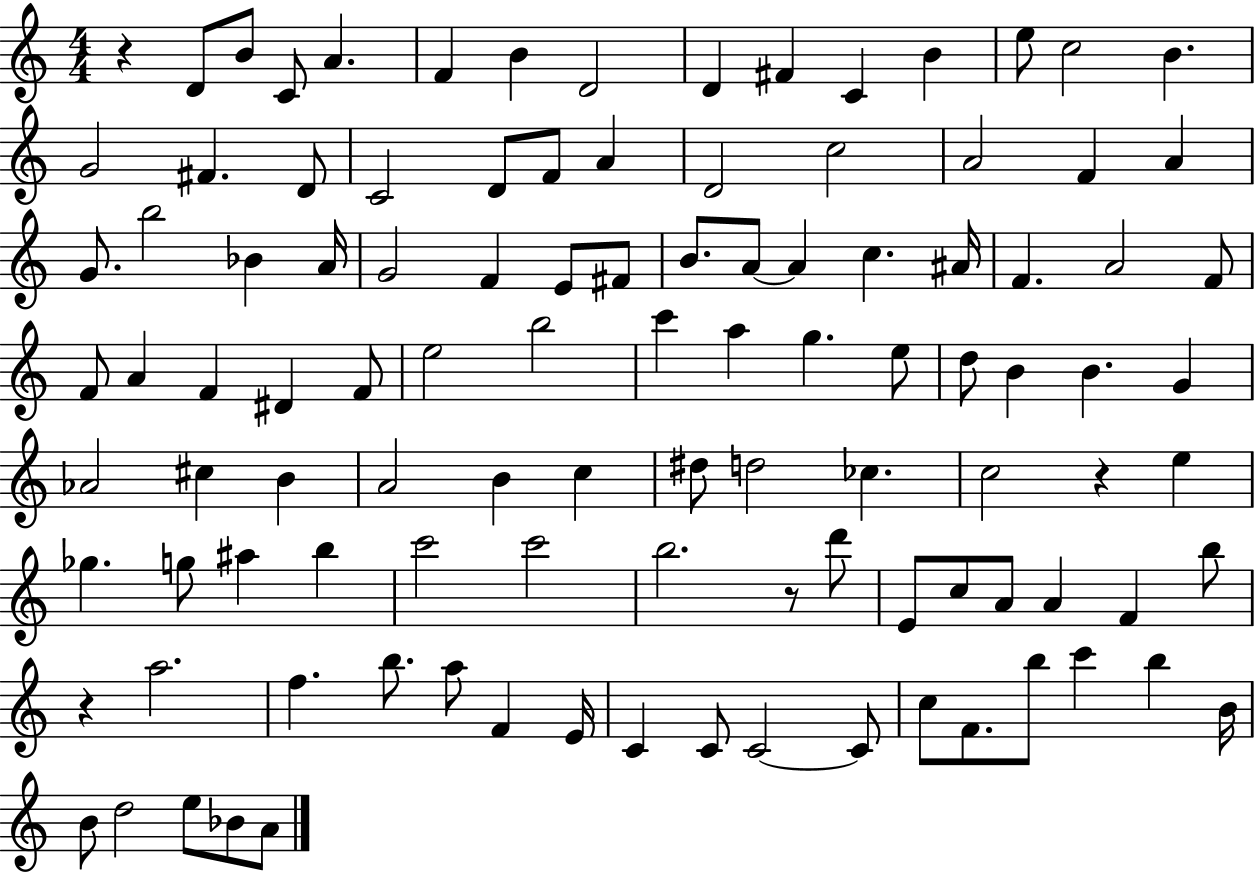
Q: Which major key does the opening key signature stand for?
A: C major